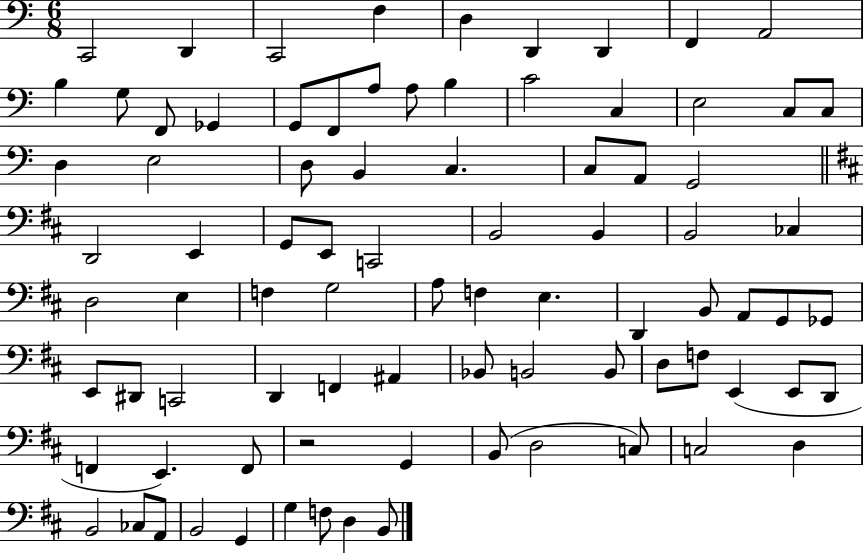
C2/h D2/q C2/h F3/q D3/q D2/q D2/q F2/q A2/h B3/q G3/e F2/e Gb2/q G2/e F2/e A3/e A3/e B3/q C4/h C3/q E3/h C3/e C3/e D3/q E3/h D3/e B2/q C3/q. C3/e A2/e G2/h D2/h E2/q G2/e E2/e C2/h B2/h B2/q B2/h Cb3/q D3/h E3/q F3/q G3/h A3/e F3/q E3/q. D2/q B2/e A2/e G2/e Gb2/e E2/e D#2/e C2/h D2/q F2/q A#2/q Bb2/e B2/h B2/e D3/e F3/e E2/q E2/e D2/e F2/q E2/q. F2/e R/h G2/q B2/e D3/h C3/e C3/h D3/q B2/h Cb3/e A2/e B2/h G2/q G3/q F3/e D3/q B2/e